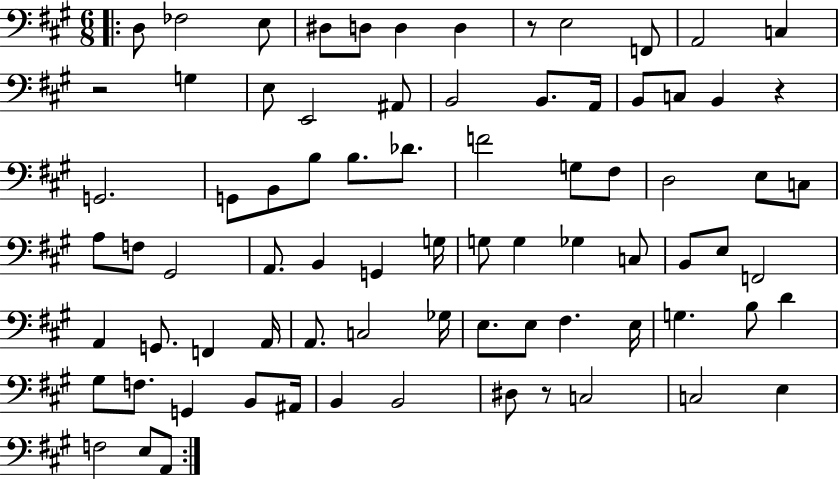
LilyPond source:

{
  \clef bass
  \numericTimeSignature
  \time 6/8
  \key a \major
  \repeat volta 2 { \bar ".|:" d8 fes2 e8 | dis8 d8 d4 d4 | r8 e2 f,8 | a,2 c4 | \break r2 g4 | e8 e,2 ais,8 | b,2 b,8. a,16 | b,8 c8 b,4 r4 | \break g,2. | g,8 b,8 b8 b8. des'8. | f'2 g8 fis8 | d2 e8 c8 | \break a8 f8 gis,2 | a,8. b,4 g,4 g16 | g8 g4 ges4 c8 | b,8 e8 f,2 | \break a,4 g,8. f,4 a,16 | a,8. c2 ges16 | e8. e8 fis4. e16 | g4. b8 d'4 | \break gis8 f8. g,4 b,8 ais,16 | b,4 b,2 | dis8 r8 c2 | c2 e4 | \break f2 e8 a,8 | }
}